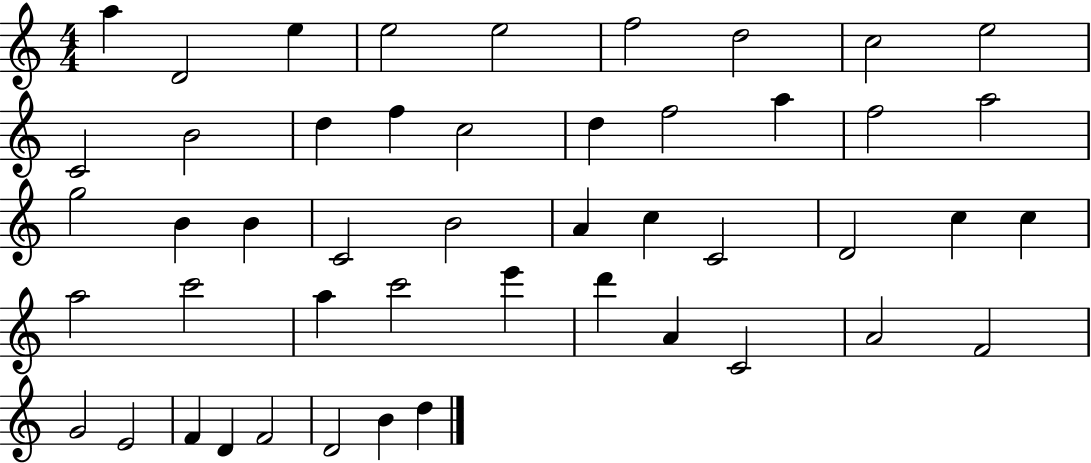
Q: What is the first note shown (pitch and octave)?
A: A5